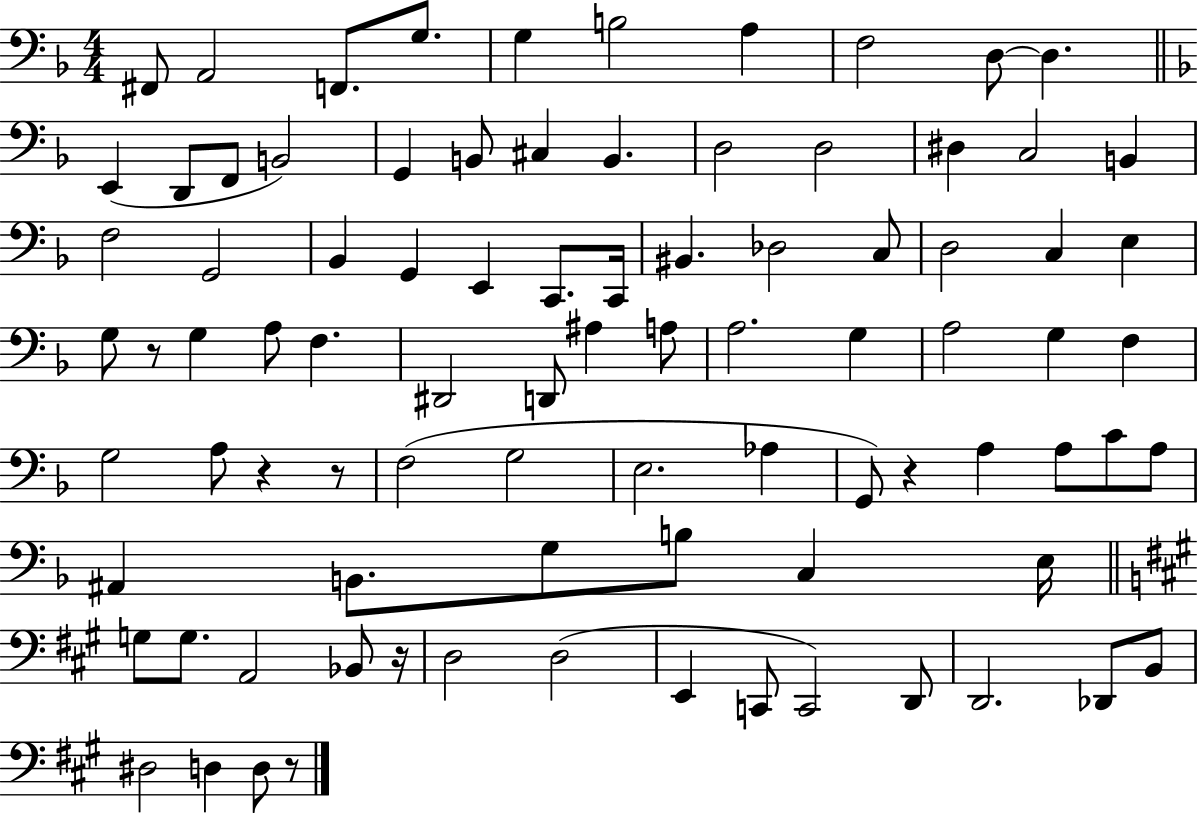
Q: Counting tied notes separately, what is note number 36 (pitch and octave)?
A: E3